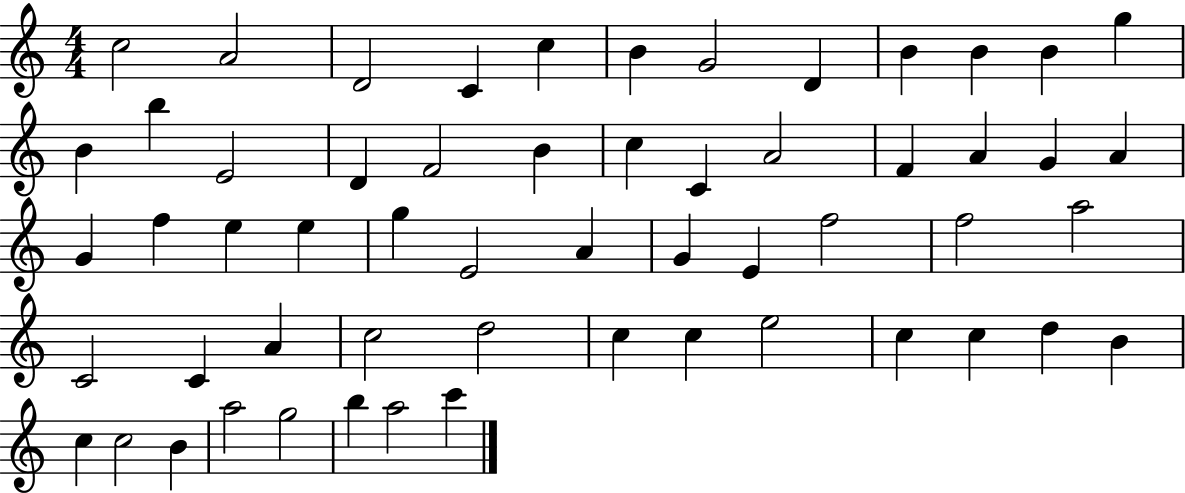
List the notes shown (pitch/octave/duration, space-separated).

C5/h A4/h D4/h C4/q C5/q B4/q G4/h D4/q B4/q B4/q B4/q G5/q B4/q B5/q E4/h D4/q F4/h B4/q C5/q C4/q A4/h F4/q A4/q G4/q A4/q G4/q F5/q E5/q E5/q G5/q E4/h A4/q G4/q E4/q F5/h F5/h A5/h C4/h C4/q A4/q C5/h D5/h C5/q C5/q E5/h C5/q C5/q D5/q B4/q C5/q C5/h B4/q A5/h G5/h B5/q A5/h C6/q